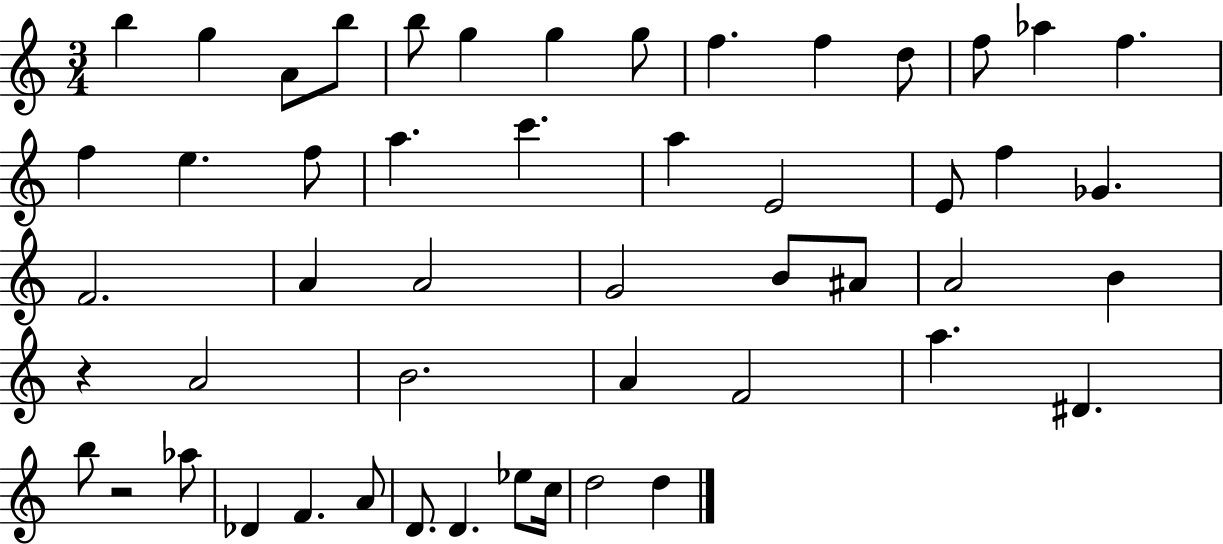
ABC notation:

X:1
T:
M:3/4
L:1/8
K:C
b2 g2 A b | b g2 g2 g | f3 f2 d | f _a2 f3 |
f2 e3 f | a3 c'3 | a2 E4 | E f2 _G3 |
F6 | A2 A4 | G4 B ^A | A4 B2 |
z2 A4 | B6 | A2 F4 | a3 ^D3 |
b z4 _a | _D2 F3 A | D3/2 D3 _e c/2 | d4 d2 |]